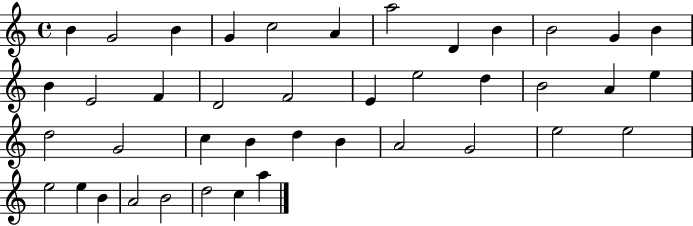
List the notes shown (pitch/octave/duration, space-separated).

B4/q G4/h B4/q G4/q C5/h A4/q A5/h D4/q B4/q B4/h G4/q B4/q B4/q E4/h F4/q D4/h F4/h E4/q E5/h D5/q B4/h A4/q E5/q D5/h G4/h C5/q B4/q D5/q B4/q A4/h G4/h E5/h E5/h E5/h E5/q B4/q A4/h B4/h D5/h C5/q A5/q